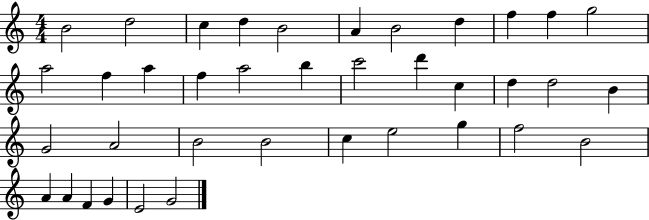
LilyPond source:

{
  \clef treble
  \numericTimeSignature
  \time 4/4
  \key c \major
  b'2 d''2 | c''4 d''4 b'2 | a'4 b'2 d''4 | f''4 f''4 g''2 | \break a''2 f''4 a''4 | f''4 a''2 b''4 | c'''2 d'''4 c''4 | d''4 d''2 b'4 | \break g'2 a'2 | b'2 b'2 | c''4 e''2 g''4 | f''2 b'2 | \break a'4 a'4 f'4 g'4 | e'2 g'2 | \bar "|."
}